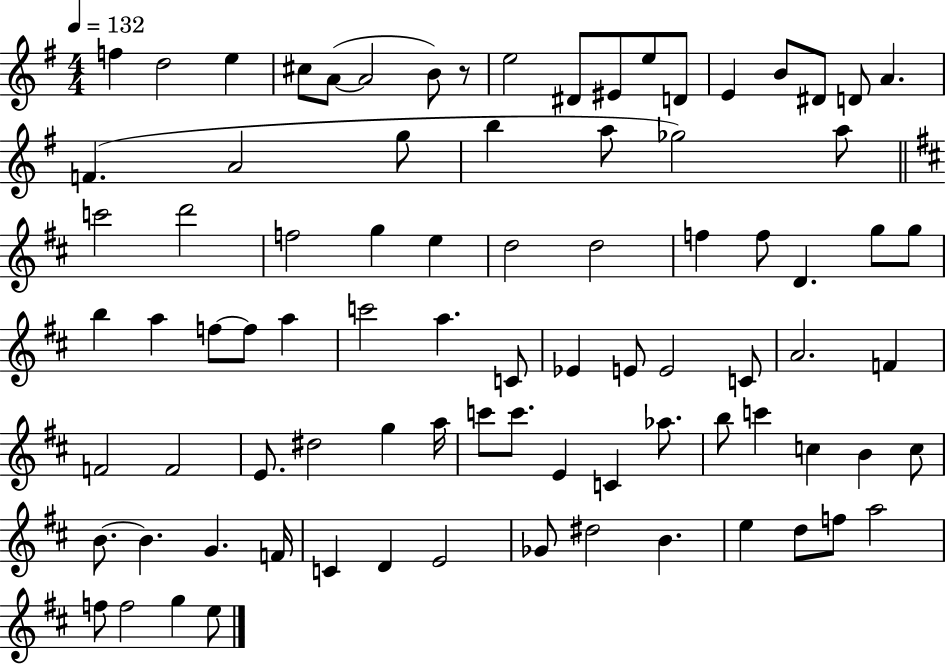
{
  \clef treble
  \numericTimeSignature
  \time 4/4
  \key g \major
  \tempo 4 = 132
  f''4 d''2 e''4 | cis''8 a'8~( a'2 b'8) r8 | e''2 dis'8 eis'8 e''8 d'8 | e'4 b'8 dis'8 d'8 a'4. | \break f'4.( a'2 g''8 | b''4 a''8 ges''2) a''8 | \bar "||" \break \key b \minor c'''2 d'''2 | f''2 g''4 e''4 | d''2 d''2 | f''4 f''8 d'4. g''8 g''8 | \break b''4 a''4 f''8~ f''8 a''4 | c'''2 a''4. c'8 | ees'4 e'8 e'2 c'8 | a'2. f'4 | \break f'2 f'2 | e'8. dis''2 g''4 a''16 | c'''8 c'''8. e'4 c'4 aes''8. | b''8 c'''4 c''4 b'4 c''8 | \break b'8.~ b'4. g'4. f'16 | c'4 d'4 e'2 | ges'8 dis''2 b'4. | e''4 d''8 f''8 a''2 | \break f''8 f''2 g''4 e''8 | \bar "|."
}